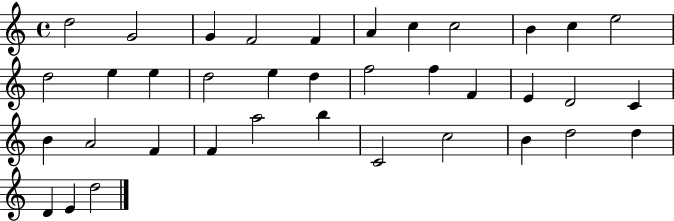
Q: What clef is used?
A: treble